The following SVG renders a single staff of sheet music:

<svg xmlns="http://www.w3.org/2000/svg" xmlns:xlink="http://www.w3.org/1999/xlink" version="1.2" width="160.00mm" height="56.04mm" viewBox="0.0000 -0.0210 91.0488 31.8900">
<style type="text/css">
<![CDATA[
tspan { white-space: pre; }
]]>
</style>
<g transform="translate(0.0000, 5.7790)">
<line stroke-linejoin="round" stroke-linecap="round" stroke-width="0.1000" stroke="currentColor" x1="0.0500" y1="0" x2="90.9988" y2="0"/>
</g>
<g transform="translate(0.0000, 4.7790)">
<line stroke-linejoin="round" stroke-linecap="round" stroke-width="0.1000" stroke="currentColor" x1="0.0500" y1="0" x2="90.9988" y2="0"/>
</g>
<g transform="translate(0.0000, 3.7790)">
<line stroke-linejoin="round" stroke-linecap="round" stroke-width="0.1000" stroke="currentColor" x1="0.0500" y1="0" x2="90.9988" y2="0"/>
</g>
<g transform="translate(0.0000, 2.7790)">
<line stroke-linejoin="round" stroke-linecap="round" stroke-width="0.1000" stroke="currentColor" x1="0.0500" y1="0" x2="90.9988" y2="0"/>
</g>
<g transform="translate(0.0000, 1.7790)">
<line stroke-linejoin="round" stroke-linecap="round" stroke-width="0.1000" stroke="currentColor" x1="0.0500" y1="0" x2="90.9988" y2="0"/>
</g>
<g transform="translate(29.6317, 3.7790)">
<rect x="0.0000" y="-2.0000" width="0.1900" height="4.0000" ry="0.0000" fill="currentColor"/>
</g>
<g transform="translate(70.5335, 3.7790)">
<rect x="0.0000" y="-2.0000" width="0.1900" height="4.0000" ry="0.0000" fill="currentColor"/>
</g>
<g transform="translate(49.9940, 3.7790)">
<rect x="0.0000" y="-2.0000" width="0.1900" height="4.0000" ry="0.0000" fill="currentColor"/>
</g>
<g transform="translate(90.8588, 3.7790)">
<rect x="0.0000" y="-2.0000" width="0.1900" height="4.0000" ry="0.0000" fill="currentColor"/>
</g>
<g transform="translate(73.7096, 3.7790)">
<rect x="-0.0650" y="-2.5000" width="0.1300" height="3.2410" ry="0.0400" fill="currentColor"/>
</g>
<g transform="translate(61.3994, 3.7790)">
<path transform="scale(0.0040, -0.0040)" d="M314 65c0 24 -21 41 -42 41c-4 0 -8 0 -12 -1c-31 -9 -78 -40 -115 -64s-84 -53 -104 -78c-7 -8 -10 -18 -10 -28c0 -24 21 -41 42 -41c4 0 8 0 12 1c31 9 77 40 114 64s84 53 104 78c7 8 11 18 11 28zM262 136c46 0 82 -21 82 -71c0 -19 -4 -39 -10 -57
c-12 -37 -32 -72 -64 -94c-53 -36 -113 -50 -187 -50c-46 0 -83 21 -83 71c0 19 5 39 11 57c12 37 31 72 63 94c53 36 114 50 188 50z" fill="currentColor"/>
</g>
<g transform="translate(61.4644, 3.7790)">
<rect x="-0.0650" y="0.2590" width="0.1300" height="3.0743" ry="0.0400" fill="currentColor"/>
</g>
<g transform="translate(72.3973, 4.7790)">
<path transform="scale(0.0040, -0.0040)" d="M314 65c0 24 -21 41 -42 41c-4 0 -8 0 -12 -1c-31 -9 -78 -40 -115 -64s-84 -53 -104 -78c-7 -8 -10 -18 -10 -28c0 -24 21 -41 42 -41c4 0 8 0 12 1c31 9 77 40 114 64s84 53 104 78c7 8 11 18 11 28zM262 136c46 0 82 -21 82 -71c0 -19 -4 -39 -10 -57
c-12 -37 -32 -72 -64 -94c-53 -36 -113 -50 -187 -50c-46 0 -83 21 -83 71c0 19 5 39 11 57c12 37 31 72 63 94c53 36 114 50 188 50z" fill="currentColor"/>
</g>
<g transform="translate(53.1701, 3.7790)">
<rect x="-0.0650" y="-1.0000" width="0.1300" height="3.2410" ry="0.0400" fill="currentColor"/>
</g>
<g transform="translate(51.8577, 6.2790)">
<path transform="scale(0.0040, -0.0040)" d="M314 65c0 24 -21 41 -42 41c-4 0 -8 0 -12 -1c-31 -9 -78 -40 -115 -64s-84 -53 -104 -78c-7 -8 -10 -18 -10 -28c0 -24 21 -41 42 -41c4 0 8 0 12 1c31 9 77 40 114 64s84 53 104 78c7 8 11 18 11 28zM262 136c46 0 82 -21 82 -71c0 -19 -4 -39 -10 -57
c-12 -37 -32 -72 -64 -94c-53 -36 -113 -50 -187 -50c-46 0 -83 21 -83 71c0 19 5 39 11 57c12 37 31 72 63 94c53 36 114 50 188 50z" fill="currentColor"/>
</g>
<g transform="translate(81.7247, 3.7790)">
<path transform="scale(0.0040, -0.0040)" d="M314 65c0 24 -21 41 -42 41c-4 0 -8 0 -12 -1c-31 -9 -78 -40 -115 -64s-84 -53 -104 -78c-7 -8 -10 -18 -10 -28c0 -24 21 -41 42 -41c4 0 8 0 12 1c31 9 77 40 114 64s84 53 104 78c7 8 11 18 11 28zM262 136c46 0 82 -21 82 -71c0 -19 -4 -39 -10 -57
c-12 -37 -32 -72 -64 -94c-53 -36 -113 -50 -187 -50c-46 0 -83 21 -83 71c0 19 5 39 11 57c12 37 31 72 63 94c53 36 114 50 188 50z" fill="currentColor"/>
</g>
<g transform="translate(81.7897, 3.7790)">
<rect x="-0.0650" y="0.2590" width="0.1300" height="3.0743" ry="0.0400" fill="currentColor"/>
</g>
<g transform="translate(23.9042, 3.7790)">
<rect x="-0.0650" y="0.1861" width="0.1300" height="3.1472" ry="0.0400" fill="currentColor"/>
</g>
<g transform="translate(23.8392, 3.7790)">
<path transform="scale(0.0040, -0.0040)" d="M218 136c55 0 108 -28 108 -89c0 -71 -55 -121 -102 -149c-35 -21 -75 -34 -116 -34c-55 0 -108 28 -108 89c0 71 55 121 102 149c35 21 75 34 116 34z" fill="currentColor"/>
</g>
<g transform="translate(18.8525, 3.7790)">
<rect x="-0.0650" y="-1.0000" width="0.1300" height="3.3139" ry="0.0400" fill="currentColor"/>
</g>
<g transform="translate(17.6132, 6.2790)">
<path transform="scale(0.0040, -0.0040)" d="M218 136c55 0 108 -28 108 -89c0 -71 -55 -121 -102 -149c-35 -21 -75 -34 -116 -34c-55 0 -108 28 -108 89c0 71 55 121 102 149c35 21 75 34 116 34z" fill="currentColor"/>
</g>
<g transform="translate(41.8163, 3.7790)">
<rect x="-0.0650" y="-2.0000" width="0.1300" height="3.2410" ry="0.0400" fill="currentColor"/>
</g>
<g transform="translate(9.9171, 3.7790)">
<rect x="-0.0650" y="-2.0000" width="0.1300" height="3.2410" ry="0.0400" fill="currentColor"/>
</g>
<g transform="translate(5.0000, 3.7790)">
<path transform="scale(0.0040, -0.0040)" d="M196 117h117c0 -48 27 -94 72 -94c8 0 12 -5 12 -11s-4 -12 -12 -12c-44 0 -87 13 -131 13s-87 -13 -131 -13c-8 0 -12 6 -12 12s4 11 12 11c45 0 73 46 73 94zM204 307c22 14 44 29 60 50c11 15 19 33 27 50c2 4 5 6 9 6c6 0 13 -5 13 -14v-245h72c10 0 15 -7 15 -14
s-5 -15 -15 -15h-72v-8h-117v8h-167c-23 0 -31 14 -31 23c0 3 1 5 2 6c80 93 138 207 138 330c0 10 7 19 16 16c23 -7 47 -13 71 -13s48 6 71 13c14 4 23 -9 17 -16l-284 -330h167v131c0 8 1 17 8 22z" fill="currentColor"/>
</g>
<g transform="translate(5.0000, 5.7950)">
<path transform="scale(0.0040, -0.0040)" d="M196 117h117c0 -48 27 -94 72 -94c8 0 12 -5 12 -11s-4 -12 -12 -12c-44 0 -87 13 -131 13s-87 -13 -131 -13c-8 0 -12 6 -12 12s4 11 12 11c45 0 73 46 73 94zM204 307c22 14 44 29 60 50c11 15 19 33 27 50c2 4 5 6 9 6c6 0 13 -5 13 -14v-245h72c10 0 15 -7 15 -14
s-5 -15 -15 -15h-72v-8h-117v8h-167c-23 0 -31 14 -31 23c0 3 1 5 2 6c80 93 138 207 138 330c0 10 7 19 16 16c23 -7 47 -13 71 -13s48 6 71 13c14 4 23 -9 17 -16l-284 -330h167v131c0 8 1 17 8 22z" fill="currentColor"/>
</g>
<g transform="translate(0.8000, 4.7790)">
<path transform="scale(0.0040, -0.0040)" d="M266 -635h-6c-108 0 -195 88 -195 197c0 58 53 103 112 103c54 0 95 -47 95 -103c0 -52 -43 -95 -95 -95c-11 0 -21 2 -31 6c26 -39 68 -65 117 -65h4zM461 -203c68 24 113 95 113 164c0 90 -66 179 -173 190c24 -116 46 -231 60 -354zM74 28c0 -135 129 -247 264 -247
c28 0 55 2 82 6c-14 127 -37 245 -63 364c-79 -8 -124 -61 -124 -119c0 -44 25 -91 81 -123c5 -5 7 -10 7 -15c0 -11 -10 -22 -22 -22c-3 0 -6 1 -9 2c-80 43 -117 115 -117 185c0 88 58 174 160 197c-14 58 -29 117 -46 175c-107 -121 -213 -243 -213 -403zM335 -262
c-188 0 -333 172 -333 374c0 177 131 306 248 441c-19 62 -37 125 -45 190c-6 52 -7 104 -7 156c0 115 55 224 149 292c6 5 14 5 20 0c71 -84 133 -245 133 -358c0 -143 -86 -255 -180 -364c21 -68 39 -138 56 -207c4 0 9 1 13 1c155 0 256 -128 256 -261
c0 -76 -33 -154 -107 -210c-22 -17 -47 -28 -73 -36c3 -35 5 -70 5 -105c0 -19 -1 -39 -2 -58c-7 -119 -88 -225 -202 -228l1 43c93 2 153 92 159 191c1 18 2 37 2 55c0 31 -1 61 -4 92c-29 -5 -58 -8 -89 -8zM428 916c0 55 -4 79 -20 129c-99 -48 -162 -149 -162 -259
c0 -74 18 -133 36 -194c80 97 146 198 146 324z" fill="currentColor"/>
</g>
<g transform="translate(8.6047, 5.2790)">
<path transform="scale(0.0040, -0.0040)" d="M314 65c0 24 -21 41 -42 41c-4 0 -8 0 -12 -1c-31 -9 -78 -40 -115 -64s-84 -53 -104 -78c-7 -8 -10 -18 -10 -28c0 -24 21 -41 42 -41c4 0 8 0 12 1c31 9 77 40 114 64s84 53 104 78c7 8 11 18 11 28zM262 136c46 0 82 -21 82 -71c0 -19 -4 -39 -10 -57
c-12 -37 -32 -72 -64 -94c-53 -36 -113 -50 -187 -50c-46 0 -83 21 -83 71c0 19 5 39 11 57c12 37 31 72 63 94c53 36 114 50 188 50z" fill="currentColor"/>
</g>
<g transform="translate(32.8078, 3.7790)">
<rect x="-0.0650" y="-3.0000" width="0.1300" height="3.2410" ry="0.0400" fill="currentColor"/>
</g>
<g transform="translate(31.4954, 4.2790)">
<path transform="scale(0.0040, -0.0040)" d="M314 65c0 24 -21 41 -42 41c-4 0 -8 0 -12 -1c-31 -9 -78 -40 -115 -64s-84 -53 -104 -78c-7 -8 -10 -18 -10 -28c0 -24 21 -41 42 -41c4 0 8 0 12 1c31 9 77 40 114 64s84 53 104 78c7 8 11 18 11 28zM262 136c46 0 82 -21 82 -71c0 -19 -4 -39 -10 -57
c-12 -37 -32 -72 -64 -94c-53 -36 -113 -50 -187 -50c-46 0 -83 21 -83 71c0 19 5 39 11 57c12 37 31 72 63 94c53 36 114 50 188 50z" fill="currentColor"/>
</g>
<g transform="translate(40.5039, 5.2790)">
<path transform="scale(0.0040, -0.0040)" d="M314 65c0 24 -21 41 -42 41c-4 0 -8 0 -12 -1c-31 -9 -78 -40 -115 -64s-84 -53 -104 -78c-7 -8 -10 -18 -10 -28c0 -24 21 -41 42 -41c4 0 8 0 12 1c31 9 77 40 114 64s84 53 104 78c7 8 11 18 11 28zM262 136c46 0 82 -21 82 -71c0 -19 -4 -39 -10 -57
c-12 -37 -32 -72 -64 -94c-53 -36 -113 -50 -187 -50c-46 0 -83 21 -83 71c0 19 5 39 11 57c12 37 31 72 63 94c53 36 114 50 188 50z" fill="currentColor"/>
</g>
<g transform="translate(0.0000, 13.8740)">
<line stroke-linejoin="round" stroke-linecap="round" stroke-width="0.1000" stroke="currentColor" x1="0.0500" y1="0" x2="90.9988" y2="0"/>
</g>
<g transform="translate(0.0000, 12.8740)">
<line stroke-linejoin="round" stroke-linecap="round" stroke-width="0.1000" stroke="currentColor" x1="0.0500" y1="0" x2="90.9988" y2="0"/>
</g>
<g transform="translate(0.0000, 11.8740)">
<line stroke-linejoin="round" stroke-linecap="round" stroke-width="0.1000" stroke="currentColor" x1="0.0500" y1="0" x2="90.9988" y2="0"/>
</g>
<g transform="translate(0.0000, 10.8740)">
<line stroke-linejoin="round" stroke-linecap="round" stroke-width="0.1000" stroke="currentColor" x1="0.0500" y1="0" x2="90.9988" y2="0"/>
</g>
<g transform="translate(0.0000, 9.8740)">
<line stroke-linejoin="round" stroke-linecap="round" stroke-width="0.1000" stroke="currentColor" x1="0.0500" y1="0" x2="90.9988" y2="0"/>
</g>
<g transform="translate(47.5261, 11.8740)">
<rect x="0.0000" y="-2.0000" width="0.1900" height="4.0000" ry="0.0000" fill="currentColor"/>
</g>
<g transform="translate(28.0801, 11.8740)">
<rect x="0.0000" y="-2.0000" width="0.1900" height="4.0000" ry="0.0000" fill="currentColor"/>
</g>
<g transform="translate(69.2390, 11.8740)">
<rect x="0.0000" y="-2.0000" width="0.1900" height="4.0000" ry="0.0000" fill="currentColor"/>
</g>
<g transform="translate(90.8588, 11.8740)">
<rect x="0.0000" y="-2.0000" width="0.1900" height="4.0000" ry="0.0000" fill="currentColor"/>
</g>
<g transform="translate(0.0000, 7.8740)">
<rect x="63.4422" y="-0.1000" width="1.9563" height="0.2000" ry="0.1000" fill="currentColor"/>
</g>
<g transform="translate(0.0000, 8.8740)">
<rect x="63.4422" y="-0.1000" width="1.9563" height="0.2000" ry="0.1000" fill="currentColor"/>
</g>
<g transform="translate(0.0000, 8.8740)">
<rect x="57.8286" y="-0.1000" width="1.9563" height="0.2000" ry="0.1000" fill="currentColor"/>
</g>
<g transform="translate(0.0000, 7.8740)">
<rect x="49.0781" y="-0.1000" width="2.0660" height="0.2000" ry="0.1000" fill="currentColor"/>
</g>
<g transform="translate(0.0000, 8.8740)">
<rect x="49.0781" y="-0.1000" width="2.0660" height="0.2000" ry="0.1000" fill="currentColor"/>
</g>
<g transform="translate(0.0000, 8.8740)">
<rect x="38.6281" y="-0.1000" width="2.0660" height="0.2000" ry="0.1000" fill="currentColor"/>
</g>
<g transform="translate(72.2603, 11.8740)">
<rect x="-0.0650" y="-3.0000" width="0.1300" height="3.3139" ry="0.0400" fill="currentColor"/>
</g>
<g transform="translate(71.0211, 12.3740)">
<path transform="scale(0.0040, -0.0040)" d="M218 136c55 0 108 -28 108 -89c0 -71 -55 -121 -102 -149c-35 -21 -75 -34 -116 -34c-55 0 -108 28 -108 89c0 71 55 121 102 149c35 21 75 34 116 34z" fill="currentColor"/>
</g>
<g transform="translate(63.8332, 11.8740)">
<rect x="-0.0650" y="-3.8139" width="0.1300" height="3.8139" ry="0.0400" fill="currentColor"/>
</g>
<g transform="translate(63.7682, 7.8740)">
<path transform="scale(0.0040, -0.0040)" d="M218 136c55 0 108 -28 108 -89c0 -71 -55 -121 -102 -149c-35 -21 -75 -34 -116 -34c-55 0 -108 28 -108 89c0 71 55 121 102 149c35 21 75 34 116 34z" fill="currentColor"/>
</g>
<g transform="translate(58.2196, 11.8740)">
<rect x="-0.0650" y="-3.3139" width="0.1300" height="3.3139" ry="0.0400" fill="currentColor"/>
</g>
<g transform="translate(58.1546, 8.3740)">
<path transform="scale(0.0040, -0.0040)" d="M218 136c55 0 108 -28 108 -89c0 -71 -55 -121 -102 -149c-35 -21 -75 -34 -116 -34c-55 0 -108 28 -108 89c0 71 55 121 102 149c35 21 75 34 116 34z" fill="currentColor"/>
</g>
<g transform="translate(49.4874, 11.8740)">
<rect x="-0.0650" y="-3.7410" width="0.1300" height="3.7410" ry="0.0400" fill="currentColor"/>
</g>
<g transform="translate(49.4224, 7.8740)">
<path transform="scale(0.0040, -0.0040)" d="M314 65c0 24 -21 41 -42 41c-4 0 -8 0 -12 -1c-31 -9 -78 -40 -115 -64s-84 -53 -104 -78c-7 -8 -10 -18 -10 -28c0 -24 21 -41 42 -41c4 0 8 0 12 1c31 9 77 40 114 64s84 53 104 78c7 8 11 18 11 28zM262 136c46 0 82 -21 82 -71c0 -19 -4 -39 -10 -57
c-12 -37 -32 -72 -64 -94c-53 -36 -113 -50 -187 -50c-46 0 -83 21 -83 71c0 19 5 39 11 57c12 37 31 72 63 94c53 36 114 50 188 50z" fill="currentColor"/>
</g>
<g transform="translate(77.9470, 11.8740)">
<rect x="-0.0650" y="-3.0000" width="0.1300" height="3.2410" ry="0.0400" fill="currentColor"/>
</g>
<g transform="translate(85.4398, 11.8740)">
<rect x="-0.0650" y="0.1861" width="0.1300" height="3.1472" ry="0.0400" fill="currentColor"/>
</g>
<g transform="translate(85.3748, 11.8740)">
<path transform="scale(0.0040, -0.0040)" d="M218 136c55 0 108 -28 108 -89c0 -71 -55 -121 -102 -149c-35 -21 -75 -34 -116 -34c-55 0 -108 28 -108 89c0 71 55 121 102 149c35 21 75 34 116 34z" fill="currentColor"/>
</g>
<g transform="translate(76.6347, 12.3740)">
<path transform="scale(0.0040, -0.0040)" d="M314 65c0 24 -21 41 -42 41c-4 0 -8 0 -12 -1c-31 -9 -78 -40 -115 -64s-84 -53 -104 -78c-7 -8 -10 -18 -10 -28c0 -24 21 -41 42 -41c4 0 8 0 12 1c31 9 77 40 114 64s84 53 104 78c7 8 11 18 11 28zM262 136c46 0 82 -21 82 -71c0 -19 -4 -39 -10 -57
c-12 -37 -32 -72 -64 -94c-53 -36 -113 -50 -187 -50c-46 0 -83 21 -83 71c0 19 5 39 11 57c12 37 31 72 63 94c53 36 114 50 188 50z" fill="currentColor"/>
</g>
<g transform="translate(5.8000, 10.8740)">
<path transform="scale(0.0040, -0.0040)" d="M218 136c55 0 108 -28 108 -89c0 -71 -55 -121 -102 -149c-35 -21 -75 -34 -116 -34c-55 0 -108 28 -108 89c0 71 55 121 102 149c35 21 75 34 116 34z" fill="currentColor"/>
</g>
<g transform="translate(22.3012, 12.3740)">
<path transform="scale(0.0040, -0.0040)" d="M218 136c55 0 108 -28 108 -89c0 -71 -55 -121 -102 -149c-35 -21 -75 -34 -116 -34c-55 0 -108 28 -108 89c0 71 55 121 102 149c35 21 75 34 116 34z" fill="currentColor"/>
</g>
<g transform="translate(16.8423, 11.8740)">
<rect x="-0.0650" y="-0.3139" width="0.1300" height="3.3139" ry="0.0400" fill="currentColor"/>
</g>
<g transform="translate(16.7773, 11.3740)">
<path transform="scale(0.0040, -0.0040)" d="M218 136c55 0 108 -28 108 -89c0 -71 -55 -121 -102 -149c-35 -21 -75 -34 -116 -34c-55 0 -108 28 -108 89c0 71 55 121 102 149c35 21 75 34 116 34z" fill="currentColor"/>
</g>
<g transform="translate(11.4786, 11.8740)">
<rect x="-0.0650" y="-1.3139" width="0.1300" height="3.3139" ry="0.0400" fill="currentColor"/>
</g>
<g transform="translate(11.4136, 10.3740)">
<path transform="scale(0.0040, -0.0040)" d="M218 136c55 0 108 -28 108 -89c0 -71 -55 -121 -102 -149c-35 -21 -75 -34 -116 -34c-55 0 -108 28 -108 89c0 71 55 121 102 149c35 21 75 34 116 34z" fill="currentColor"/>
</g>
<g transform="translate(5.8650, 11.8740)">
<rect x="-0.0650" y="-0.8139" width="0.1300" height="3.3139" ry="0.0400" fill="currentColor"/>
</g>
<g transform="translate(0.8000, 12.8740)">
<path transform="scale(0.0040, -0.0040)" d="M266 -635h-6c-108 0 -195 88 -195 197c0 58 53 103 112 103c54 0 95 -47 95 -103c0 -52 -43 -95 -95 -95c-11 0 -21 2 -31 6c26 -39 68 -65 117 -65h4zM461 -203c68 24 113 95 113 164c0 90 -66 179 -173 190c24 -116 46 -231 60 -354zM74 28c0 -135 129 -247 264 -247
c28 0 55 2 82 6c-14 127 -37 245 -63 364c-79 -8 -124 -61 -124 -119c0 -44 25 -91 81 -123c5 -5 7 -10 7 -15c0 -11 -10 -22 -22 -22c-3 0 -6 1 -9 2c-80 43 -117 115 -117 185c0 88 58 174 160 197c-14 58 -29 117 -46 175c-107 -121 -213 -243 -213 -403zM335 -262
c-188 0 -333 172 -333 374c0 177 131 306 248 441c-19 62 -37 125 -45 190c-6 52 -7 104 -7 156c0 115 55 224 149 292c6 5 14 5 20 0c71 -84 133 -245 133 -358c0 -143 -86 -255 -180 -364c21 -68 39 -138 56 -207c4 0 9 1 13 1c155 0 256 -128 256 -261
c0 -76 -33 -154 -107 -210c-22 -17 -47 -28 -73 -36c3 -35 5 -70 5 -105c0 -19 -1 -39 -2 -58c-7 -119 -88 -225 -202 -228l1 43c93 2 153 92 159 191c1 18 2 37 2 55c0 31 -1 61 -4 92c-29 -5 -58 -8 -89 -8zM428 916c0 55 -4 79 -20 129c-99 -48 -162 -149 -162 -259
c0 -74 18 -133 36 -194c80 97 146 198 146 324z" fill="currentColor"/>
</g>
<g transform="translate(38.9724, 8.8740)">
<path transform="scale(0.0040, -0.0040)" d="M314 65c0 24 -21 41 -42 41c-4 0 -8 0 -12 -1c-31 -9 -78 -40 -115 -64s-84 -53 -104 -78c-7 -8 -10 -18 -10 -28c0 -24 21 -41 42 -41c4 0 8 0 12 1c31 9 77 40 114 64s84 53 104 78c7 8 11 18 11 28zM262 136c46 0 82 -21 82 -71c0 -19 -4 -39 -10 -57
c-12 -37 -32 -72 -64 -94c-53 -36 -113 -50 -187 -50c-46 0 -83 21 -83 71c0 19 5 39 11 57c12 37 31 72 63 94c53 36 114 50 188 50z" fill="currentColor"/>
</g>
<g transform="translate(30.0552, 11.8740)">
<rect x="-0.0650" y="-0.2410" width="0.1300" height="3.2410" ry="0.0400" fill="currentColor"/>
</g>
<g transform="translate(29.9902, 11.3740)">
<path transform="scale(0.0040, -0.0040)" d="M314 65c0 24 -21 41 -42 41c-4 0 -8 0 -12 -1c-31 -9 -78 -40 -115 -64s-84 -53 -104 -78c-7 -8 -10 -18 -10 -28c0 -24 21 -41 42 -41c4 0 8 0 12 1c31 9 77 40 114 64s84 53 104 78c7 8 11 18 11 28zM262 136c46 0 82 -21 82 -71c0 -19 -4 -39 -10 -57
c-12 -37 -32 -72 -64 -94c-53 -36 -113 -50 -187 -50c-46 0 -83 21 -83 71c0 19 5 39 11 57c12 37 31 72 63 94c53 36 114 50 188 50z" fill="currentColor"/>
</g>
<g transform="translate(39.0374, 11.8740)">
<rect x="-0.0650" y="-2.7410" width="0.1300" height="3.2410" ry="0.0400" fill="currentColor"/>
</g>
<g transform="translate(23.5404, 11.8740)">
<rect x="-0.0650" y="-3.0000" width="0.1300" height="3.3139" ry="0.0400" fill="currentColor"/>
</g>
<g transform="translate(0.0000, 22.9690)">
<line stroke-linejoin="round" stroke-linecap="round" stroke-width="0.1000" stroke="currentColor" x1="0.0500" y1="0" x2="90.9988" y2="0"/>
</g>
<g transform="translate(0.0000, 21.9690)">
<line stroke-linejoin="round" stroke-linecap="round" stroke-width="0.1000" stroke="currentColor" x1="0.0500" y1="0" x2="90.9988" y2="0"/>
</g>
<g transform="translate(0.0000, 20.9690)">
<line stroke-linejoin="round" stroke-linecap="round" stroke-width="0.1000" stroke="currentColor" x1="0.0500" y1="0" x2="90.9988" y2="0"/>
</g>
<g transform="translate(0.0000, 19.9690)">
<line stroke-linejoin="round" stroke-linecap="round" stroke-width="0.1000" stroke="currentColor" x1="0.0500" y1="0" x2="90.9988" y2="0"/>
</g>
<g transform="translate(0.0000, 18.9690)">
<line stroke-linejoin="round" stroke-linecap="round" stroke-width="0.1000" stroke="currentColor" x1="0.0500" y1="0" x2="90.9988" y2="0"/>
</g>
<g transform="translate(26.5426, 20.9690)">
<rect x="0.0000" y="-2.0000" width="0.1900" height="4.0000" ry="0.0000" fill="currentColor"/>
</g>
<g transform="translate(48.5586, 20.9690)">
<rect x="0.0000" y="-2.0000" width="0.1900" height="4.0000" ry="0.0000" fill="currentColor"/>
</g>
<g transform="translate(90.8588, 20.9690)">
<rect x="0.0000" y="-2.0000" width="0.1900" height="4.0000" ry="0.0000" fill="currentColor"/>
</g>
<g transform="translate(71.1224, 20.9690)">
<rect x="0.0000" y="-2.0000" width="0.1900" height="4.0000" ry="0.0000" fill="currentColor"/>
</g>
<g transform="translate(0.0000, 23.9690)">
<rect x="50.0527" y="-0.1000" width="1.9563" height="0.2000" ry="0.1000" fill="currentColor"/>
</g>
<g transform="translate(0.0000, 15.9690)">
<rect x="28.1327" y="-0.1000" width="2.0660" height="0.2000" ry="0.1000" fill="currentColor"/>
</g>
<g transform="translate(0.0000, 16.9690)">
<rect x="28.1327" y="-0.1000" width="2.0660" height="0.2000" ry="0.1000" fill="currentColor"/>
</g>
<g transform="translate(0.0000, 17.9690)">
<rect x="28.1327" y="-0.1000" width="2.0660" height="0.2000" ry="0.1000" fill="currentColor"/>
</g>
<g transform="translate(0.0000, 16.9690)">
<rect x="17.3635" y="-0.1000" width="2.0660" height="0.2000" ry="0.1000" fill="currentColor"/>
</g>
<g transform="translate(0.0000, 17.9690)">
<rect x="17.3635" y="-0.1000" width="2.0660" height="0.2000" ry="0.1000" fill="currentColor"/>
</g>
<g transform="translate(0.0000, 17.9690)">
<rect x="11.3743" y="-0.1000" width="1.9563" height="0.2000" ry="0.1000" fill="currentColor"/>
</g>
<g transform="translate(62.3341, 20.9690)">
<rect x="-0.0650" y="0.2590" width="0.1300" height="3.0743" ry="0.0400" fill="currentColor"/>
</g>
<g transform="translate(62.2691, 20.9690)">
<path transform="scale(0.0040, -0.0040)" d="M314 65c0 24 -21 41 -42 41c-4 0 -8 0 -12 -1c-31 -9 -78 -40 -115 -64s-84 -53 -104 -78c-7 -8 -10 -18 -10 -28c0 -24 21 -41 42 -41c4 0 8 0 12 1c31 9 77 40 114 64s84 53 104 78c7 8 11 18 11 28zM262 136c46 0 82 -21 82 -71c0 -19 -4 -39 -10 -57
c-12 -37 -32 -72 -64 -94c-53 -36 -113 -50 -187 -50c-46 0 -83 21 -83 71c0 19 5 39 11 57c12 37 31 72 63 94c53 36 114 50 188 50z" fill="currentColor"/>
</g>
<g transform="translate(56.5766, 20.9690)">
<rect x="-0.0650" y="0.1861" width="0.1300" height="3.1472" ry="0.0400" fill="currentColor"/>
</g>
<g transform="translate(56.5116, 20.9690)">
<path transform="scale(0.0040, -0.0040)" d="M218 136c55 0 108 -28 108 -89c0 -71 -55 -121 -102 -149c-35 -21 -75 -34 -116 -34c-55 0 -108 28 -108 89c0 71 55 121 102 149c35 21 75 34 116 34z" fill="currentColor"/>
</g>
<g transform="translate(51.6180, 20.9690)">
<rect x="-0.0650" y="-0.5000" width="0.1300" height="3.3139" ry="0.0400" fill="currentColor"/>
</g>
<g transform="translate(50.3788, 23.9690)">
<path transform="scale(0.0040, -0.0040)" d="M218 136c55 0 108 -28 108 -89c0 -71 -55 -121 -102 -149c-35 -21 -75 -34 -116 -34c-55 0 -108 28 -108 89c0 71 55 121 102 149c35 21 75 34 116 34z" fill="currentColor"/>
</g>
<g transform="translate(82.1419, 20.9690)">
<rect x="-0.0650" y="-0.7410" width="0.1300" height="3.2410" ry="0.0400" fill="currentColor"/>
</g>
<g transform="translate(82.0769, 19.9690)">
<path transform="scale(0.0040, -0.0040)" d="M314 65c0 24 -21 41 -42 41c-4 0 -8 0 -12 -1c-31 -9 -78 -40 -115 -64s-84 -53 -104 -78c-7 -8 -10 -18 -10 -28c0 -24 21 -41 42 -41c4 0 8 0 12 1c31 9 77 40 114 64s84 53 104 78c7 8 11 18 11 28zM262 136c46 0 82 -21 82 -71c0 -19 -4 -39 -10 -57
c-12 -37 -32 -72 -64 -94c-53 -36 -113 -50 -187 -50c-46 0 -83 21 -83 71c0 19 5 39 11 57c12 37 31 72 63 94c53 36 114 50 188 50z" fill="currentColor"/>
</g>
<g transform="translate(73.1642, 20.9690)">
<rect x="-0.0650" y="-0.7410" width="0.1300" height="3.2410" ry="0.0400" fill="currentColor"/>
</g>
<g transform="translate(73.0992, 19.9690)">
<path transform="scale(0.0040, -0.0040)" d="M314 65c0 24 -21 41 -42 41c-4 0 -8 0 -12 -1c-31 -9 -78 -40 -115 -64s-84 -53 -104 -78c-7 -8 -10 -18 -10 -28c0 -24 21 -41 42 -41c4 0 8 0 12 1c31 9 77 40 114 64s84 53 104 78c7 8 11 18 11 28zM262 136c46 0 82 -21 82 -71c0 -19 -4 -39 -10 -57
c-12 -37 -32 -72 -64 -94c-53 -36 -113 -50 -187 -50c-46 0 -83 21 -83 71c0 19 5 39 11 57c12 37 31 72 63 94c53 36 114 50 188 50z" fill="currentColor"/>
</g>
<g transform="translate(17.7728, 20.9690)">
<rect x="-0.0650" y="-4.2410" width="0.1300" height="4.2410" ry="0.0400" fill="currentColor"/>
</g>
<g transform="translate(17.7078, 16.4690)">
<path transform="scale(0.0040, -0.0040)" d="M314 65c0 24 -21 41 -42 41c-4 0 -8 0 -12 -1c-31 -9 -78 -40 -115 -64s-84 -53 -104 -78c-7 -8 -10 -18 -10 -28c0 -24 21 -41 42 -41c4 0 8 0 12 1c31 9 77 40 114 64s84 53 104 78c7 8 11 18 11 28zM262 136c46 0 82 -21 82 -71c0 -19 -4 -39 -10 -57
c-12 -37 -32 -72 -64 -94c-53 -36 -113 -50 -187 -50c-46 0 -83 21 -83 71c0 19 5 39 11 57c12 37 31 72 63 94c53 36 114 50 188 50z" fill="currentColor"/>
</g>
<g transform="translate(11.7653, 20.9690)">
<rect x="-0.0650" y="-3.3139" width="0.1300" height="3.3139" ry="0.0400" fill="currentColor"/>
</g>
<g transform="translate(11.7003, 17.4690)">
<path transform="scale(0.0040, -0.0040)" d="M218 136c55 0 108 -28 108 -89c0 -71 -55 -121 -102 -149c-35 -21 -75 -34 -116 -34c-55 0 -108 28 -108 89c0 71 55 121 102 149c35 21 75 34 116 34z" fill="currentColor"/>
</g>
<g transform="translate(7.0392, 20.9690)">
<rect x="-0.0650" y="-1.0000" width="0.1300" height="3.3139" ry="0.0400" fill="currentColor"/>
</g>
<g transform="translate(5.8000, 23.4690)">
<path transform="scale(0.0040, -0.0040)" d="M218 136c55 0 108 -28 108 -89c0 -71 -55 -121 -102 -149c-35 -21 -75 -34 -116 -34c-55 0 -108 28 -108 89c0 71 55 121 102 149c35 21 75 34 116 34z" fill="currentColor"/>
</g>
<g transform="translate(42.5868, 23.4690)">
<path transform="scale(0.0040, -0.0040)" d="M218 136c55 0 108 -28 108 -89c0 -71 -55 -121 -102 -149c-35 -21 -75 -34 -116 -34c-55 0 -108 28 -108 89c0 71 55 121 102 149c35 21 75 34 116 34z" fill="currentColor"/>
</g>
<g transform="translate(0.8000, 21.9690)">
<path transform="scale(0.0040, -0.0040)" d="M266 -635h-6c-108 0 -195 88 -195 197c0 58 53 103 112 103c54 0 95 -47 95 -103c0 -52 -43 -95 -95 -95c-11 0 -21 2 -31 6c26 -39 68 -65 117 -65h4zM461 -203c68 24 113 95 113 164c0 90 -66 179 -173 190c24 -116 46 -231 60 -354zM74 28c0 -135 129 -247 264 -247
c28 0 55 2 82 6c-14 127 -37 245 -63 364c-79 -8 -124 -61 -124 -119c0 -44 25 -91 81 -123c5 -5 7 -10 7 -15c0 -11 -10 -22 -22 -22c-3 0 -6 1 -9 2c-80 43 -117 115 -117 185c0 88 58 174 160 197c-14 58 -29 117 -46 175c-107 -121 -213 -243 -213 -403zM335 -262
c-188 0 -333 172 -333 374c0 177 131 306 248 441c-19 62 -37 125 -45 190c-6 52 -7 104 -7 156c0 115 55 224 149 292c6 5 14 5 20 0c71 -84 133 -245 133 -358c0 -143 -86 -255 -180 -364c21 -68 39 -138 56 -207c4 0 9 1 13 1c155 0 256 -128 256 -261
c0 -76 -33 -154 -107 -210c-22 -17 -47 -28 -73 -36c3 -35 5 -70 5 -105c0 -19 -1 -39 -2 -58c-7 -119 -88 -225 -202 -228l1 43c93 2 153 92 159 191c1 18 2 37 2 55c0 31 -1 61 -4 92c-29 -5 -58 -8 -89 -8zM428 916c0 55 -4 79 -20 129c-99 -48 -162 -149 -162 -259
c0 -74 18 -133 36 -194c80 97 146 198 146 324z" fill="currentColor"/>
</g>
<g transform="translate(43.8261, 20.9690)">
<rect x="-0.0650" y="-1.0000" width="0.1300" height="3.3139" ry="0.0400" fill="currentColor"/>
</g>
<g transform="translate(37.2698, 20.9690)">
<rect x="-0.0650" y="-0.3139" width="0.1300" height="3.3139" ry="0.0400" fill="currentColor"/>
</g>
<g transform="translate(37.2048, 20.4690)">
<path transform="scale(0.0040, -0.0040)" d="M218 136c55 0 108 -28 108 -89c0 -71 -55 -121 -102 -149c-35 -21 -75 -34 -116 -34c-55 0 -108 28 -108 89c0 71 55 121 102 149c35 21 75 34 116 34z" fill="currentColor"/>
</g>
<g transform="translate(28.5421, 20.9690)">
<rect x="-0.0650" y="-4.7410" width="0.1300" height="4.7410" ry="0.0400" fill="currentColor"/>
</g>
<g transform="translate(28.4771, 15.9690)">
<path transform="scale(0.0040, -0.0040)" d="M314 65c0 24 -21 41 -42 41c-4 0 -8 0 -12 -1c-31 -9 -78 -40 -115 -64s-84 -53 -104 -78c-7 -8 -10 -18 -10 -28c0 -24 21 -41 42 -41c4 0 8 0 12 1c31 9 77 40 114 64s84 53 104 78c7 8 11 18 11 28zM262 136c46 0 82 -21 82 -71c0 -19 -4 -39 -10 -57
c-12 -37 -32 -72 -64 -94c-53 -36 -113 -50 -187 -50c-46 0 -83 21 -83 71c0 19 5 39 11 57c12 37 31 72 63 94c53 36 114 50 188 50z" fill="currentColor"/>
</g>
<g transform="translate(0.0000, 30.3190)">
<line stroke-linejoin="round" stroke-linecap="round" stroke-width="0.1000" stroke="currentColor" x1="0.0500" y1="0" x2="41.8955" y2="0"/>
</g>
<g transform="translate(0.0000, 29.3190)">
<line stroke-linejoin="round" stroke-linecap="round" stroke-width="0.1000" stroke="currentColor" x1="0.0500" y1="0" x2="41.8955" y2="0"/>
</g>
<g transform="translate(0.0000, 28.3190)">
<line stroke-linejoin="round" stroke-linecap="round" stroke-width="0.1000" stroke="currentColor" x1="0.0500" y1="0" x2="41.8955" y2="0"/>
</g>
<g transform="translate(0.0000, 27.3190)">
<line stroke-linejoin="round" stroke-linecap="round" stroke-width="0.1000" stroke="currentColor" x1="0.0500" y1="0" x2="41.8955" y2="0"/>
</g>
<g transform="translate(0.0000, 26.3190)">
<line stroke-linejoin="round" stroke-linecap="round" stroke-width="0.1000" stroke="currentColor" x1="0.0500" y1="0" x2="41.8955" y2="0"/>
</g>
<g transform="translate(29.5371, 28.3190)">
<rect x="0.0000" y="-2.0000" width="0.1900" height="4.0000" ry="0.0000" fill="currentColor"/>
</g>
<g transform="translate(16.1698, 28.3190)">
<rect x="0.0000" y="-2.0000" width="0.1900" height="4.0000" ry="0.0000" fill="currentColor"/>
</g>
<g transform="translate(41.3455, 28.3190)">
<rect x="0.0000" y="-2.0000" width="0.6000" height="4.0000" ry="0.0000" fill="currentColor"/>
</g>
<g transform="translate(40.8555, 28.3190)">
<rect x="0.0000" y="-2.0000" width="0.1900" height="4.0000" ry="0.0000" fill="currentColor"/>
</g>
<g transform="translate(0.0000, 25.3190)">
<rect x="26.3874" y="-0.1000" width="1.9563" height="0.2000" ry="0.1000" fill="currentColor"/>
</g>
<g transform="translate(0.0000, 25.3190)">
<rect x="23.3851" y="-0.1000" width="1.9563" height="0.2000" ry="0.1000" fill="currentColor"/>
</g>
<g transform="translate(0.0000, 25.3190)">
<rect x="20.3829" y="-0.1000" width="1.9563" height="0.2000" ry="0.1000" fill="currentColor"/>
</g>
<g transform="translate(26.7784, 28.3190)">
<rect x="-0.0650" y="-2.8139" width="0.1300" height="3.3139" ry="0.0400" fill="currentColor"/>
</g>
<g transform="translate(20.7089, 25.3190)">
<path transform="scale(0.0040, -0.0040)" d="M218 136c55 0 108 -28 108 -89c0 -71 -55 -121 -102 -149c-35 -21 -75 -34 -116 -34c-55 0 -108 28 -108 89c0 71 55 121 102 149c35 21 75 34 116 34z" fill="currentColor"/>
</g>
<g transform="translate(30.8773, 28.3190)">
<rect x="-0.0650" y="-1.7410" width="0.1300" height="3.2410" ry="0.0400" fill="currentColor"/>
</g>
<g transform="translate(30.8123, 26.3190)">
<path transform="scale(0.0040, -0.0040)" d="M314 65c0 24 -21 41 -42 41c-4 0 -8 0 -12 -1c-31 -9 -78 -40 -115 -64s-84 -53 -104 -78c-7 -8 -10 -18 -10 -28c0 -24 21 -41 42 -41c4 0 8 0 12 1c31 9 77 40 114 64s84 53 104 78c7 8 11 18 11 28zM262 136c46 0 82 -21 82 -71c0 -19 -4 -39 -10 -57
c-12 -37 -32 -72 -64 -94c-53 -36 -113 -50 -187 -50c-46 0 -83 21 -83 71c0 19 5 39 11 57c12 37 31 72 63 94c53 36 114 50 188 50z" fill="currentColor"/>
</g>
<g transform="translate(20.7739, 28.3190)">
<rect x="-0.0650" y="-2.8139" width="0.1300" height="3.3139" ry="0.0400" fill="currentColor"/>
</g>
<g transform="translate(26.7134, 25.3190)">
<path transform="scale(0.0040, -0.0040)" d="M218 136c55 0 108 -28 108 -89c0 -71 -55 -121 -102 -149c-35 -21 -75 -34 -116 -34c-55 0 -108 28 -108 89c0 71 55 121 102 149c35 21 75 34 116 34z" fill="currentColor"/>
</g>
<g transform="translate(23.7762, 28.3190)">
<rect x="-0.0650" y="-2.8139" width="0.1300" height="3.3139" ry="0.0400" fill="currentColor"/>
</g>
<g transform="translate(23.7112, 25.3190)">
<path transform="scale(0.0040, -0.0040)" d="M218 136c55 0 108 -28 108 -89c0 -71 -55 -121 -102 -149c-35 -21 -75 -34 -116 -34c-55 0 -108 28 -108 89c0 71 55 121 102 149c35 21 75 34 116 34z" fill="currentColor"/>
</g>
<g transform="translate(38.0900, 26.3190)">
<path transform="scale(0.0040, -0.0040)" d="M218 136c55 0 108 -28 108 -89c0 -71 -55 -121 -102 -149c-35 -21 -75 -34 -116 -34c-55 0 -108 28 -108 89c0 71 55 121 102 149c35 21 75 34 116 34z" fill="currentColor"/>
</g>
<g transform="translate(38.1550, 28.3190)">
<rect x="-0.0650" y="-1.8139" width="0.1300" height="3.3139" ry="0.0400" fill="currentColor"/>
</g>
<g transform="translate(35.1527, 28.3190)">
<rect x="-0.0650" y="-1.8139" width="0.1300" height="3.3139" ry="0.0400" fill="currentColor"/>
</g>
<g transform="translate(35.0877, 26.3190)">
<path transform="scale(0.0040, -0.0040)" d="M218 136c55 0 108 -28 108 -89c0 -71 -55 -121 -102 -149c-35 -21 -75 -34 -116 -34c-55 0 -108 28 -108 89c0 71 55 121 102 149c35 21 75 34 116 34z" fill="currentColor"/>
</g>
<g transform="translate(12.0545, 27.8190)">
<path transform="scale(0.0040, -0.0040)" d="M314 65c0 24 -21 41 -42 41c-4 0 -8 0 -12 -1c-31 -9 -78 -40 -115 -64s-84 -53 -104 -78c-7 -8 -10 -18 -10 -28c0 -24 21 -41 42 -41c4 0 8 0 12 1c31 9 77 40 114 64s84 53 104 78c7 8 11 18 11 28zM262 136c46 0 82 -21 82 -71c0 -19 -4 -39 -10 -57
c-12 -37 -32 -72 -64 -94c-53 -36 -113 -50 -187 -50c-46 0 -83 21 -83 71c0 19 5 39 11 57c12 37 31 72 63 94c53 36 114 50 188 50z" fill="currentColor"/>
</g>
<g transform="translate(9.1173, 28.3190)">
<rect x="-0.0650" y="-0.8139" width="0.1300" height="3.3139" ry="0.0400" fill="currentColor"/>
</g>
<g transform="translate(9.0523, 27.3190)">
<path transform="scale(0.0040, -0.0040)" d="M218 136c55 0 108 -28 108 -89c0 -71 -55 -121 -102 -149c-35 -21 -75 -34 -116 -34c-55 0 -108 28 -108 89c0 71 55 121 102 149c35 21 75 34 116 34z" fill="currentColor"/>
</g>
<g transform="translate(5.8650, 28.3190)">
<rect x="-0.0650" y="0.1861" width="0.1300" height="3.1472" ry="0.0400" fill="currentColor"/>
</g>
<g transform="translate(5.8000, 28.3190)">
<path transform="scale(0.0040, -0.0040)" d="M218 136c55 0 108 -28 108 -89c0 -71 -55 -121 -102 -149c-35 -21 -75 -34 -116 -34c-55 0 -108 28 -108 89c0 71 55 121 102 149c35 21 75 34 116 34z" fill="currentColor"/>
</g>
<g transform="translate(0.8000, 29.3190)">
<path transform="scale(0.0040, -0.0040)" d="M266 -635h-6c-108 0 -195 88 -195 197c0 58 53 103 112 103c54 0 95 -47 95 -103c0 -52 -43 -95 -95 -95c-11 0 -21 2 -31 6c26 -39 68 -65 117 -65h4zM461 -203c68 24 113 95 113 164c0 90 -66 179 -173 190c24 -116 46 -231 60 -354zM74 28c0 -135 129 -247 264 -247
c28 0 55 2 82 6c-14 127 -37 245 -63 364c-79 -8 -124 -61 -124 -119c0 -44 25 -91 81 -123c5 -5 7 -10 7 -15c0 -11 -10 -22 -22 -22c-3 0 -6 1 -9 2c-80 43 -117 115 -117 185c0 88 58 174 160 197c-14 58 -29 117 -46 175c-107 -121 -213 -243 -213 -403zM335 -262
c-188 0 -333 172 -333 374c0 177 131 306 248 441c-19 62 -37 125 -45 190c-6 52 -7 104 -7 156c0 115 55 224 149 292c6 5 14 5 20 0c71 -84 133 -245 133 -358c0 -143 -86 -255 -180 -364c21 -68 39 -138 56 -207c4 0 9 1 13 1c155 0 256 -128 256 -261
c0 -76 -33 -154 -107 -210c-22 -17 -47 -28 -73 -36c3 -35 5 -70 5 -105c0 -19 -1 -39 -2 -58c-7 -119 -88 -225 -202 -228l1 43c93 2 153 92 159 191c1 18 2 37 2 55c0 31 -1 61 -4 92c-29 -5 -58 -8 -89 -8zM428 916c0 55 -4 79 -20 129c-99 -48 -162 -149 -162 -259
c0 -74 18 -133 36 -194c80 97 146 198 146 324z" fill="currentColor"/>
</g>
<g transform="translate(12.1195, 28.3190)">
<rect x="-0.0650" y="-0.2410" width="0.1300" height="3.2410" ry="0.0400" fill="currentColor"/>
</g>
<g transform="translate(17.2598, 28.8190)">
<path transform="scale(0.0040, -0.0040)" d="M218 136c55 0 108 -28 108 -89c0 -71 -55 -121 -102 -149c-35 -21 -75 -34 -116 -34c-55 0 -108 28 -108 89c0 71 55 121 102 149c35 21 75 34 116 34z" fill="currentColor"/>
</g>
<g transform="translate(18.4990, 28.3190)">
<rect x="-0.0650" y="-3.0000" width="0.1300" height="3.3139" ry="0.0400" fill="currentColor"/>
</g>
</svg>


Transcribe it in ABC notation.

X:1
T:
M:4/4
L:1/8
K:C
F4 D2 B2 | A4 F4 | D4 B4 | G4 B4 |
d2 e2 c2 A2 | c4 a4 | c'4 b2 c'2 | A2 A4 B2 |
D2 b2 d'4 | e'4 c2 D2 | C2 B2 B4 | d4 d4 |
B2 d2 c4 | A2 a2 a2 a2 | f4 f2 f2 |]